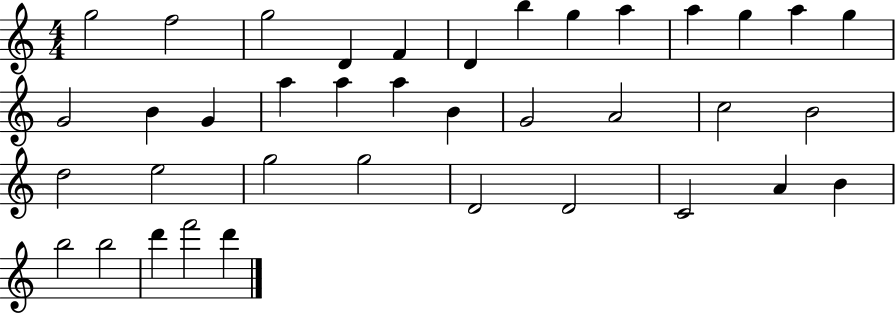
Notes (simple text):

G5/h F5/h G5/h D4/q F4/q D4/q B5/q G5/q A5/q A5/q G5/q A5/q G5/q G4/h B4/q G4/q A5/q A5/q A5/q B4/q G4/h A4/h C5/h B4/h D5/h E5/h G5/h G5/h D4/h D4/h C4/h A4/q B4/q B5/h B5/h D6/q F6/h D6/q